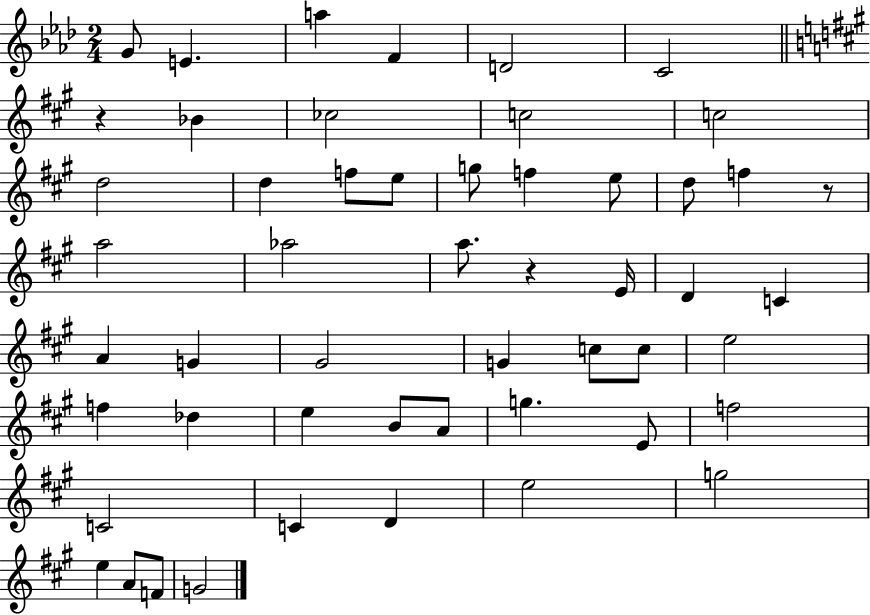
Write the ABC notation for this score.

X:1
T:
M:2/4
L:1/8
K:Ab
G =E3 | =a2 F2 | =D4 | C4 ||
K:A
z2 _B2 | _c4 | =c4 | =c4 |
d4 | d2 =f e | =g =f2 e | d =f2 z |
a4 | _a4 | a3/2 z2 E/2 | D2 =C2 |
A2 =G2 | G4 | =G2 =c =c | e4 |
=f2 _d2 | e2 B A | =g3 E | =f4 |
=C4 | =C2 D2 | e4 | =g4 |
e2 A =F | =G4 |]